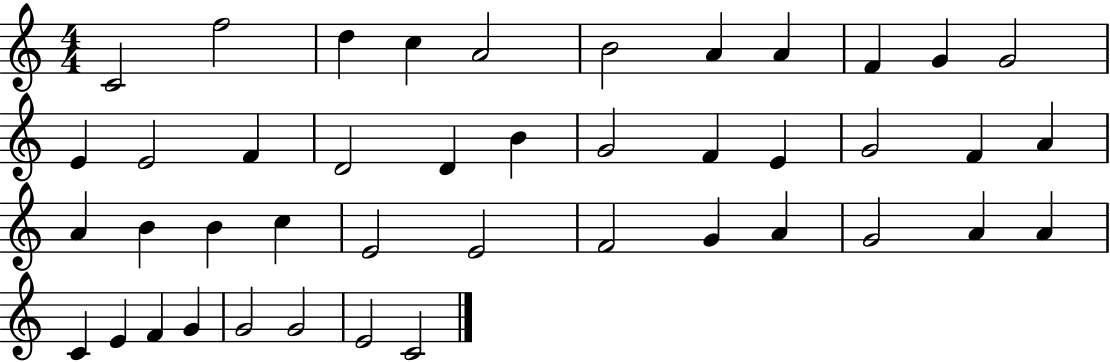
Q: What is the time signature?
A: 4/4